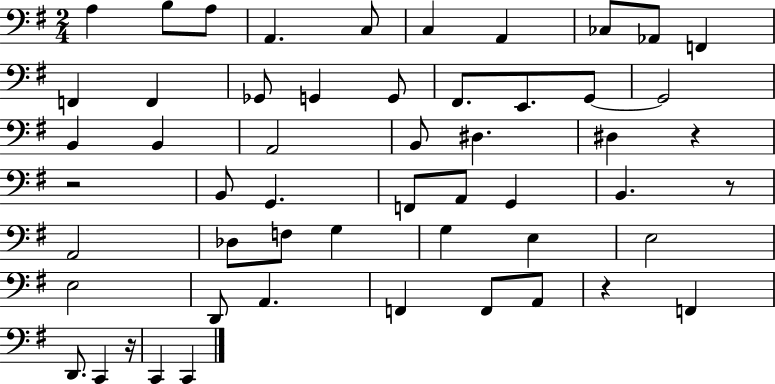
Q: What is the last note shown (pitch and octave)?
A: C2